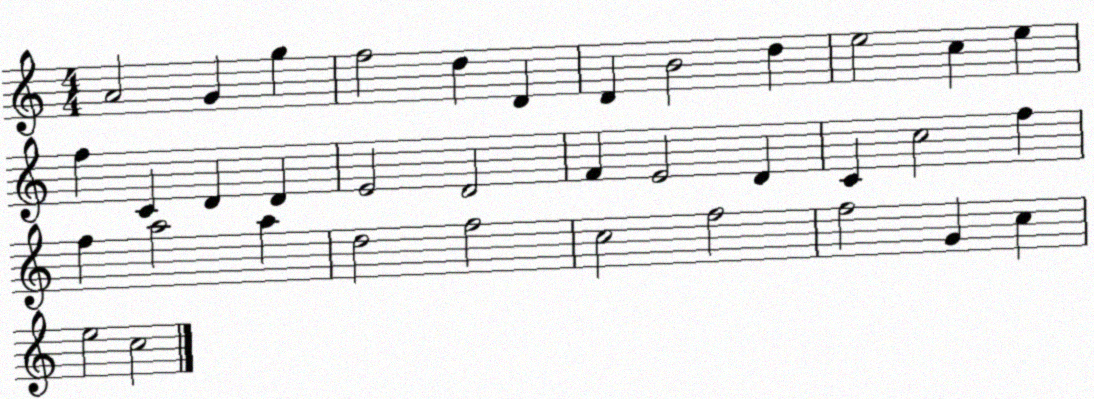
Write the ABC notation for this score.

X:1
T:
M:4/4
L:1/8
K:C
A4 G2 g2 | f4 d2 D2 | D2 B4 d2 | e4 c2 e2 |
f2 C2 D2 D2 | E4 D4 | F2 E4 D2 | C2 c4 f2 |
f2 a4 a2 | d4 f4 | c4 f4 | f4 G2 c2 |
e4 c4 |]